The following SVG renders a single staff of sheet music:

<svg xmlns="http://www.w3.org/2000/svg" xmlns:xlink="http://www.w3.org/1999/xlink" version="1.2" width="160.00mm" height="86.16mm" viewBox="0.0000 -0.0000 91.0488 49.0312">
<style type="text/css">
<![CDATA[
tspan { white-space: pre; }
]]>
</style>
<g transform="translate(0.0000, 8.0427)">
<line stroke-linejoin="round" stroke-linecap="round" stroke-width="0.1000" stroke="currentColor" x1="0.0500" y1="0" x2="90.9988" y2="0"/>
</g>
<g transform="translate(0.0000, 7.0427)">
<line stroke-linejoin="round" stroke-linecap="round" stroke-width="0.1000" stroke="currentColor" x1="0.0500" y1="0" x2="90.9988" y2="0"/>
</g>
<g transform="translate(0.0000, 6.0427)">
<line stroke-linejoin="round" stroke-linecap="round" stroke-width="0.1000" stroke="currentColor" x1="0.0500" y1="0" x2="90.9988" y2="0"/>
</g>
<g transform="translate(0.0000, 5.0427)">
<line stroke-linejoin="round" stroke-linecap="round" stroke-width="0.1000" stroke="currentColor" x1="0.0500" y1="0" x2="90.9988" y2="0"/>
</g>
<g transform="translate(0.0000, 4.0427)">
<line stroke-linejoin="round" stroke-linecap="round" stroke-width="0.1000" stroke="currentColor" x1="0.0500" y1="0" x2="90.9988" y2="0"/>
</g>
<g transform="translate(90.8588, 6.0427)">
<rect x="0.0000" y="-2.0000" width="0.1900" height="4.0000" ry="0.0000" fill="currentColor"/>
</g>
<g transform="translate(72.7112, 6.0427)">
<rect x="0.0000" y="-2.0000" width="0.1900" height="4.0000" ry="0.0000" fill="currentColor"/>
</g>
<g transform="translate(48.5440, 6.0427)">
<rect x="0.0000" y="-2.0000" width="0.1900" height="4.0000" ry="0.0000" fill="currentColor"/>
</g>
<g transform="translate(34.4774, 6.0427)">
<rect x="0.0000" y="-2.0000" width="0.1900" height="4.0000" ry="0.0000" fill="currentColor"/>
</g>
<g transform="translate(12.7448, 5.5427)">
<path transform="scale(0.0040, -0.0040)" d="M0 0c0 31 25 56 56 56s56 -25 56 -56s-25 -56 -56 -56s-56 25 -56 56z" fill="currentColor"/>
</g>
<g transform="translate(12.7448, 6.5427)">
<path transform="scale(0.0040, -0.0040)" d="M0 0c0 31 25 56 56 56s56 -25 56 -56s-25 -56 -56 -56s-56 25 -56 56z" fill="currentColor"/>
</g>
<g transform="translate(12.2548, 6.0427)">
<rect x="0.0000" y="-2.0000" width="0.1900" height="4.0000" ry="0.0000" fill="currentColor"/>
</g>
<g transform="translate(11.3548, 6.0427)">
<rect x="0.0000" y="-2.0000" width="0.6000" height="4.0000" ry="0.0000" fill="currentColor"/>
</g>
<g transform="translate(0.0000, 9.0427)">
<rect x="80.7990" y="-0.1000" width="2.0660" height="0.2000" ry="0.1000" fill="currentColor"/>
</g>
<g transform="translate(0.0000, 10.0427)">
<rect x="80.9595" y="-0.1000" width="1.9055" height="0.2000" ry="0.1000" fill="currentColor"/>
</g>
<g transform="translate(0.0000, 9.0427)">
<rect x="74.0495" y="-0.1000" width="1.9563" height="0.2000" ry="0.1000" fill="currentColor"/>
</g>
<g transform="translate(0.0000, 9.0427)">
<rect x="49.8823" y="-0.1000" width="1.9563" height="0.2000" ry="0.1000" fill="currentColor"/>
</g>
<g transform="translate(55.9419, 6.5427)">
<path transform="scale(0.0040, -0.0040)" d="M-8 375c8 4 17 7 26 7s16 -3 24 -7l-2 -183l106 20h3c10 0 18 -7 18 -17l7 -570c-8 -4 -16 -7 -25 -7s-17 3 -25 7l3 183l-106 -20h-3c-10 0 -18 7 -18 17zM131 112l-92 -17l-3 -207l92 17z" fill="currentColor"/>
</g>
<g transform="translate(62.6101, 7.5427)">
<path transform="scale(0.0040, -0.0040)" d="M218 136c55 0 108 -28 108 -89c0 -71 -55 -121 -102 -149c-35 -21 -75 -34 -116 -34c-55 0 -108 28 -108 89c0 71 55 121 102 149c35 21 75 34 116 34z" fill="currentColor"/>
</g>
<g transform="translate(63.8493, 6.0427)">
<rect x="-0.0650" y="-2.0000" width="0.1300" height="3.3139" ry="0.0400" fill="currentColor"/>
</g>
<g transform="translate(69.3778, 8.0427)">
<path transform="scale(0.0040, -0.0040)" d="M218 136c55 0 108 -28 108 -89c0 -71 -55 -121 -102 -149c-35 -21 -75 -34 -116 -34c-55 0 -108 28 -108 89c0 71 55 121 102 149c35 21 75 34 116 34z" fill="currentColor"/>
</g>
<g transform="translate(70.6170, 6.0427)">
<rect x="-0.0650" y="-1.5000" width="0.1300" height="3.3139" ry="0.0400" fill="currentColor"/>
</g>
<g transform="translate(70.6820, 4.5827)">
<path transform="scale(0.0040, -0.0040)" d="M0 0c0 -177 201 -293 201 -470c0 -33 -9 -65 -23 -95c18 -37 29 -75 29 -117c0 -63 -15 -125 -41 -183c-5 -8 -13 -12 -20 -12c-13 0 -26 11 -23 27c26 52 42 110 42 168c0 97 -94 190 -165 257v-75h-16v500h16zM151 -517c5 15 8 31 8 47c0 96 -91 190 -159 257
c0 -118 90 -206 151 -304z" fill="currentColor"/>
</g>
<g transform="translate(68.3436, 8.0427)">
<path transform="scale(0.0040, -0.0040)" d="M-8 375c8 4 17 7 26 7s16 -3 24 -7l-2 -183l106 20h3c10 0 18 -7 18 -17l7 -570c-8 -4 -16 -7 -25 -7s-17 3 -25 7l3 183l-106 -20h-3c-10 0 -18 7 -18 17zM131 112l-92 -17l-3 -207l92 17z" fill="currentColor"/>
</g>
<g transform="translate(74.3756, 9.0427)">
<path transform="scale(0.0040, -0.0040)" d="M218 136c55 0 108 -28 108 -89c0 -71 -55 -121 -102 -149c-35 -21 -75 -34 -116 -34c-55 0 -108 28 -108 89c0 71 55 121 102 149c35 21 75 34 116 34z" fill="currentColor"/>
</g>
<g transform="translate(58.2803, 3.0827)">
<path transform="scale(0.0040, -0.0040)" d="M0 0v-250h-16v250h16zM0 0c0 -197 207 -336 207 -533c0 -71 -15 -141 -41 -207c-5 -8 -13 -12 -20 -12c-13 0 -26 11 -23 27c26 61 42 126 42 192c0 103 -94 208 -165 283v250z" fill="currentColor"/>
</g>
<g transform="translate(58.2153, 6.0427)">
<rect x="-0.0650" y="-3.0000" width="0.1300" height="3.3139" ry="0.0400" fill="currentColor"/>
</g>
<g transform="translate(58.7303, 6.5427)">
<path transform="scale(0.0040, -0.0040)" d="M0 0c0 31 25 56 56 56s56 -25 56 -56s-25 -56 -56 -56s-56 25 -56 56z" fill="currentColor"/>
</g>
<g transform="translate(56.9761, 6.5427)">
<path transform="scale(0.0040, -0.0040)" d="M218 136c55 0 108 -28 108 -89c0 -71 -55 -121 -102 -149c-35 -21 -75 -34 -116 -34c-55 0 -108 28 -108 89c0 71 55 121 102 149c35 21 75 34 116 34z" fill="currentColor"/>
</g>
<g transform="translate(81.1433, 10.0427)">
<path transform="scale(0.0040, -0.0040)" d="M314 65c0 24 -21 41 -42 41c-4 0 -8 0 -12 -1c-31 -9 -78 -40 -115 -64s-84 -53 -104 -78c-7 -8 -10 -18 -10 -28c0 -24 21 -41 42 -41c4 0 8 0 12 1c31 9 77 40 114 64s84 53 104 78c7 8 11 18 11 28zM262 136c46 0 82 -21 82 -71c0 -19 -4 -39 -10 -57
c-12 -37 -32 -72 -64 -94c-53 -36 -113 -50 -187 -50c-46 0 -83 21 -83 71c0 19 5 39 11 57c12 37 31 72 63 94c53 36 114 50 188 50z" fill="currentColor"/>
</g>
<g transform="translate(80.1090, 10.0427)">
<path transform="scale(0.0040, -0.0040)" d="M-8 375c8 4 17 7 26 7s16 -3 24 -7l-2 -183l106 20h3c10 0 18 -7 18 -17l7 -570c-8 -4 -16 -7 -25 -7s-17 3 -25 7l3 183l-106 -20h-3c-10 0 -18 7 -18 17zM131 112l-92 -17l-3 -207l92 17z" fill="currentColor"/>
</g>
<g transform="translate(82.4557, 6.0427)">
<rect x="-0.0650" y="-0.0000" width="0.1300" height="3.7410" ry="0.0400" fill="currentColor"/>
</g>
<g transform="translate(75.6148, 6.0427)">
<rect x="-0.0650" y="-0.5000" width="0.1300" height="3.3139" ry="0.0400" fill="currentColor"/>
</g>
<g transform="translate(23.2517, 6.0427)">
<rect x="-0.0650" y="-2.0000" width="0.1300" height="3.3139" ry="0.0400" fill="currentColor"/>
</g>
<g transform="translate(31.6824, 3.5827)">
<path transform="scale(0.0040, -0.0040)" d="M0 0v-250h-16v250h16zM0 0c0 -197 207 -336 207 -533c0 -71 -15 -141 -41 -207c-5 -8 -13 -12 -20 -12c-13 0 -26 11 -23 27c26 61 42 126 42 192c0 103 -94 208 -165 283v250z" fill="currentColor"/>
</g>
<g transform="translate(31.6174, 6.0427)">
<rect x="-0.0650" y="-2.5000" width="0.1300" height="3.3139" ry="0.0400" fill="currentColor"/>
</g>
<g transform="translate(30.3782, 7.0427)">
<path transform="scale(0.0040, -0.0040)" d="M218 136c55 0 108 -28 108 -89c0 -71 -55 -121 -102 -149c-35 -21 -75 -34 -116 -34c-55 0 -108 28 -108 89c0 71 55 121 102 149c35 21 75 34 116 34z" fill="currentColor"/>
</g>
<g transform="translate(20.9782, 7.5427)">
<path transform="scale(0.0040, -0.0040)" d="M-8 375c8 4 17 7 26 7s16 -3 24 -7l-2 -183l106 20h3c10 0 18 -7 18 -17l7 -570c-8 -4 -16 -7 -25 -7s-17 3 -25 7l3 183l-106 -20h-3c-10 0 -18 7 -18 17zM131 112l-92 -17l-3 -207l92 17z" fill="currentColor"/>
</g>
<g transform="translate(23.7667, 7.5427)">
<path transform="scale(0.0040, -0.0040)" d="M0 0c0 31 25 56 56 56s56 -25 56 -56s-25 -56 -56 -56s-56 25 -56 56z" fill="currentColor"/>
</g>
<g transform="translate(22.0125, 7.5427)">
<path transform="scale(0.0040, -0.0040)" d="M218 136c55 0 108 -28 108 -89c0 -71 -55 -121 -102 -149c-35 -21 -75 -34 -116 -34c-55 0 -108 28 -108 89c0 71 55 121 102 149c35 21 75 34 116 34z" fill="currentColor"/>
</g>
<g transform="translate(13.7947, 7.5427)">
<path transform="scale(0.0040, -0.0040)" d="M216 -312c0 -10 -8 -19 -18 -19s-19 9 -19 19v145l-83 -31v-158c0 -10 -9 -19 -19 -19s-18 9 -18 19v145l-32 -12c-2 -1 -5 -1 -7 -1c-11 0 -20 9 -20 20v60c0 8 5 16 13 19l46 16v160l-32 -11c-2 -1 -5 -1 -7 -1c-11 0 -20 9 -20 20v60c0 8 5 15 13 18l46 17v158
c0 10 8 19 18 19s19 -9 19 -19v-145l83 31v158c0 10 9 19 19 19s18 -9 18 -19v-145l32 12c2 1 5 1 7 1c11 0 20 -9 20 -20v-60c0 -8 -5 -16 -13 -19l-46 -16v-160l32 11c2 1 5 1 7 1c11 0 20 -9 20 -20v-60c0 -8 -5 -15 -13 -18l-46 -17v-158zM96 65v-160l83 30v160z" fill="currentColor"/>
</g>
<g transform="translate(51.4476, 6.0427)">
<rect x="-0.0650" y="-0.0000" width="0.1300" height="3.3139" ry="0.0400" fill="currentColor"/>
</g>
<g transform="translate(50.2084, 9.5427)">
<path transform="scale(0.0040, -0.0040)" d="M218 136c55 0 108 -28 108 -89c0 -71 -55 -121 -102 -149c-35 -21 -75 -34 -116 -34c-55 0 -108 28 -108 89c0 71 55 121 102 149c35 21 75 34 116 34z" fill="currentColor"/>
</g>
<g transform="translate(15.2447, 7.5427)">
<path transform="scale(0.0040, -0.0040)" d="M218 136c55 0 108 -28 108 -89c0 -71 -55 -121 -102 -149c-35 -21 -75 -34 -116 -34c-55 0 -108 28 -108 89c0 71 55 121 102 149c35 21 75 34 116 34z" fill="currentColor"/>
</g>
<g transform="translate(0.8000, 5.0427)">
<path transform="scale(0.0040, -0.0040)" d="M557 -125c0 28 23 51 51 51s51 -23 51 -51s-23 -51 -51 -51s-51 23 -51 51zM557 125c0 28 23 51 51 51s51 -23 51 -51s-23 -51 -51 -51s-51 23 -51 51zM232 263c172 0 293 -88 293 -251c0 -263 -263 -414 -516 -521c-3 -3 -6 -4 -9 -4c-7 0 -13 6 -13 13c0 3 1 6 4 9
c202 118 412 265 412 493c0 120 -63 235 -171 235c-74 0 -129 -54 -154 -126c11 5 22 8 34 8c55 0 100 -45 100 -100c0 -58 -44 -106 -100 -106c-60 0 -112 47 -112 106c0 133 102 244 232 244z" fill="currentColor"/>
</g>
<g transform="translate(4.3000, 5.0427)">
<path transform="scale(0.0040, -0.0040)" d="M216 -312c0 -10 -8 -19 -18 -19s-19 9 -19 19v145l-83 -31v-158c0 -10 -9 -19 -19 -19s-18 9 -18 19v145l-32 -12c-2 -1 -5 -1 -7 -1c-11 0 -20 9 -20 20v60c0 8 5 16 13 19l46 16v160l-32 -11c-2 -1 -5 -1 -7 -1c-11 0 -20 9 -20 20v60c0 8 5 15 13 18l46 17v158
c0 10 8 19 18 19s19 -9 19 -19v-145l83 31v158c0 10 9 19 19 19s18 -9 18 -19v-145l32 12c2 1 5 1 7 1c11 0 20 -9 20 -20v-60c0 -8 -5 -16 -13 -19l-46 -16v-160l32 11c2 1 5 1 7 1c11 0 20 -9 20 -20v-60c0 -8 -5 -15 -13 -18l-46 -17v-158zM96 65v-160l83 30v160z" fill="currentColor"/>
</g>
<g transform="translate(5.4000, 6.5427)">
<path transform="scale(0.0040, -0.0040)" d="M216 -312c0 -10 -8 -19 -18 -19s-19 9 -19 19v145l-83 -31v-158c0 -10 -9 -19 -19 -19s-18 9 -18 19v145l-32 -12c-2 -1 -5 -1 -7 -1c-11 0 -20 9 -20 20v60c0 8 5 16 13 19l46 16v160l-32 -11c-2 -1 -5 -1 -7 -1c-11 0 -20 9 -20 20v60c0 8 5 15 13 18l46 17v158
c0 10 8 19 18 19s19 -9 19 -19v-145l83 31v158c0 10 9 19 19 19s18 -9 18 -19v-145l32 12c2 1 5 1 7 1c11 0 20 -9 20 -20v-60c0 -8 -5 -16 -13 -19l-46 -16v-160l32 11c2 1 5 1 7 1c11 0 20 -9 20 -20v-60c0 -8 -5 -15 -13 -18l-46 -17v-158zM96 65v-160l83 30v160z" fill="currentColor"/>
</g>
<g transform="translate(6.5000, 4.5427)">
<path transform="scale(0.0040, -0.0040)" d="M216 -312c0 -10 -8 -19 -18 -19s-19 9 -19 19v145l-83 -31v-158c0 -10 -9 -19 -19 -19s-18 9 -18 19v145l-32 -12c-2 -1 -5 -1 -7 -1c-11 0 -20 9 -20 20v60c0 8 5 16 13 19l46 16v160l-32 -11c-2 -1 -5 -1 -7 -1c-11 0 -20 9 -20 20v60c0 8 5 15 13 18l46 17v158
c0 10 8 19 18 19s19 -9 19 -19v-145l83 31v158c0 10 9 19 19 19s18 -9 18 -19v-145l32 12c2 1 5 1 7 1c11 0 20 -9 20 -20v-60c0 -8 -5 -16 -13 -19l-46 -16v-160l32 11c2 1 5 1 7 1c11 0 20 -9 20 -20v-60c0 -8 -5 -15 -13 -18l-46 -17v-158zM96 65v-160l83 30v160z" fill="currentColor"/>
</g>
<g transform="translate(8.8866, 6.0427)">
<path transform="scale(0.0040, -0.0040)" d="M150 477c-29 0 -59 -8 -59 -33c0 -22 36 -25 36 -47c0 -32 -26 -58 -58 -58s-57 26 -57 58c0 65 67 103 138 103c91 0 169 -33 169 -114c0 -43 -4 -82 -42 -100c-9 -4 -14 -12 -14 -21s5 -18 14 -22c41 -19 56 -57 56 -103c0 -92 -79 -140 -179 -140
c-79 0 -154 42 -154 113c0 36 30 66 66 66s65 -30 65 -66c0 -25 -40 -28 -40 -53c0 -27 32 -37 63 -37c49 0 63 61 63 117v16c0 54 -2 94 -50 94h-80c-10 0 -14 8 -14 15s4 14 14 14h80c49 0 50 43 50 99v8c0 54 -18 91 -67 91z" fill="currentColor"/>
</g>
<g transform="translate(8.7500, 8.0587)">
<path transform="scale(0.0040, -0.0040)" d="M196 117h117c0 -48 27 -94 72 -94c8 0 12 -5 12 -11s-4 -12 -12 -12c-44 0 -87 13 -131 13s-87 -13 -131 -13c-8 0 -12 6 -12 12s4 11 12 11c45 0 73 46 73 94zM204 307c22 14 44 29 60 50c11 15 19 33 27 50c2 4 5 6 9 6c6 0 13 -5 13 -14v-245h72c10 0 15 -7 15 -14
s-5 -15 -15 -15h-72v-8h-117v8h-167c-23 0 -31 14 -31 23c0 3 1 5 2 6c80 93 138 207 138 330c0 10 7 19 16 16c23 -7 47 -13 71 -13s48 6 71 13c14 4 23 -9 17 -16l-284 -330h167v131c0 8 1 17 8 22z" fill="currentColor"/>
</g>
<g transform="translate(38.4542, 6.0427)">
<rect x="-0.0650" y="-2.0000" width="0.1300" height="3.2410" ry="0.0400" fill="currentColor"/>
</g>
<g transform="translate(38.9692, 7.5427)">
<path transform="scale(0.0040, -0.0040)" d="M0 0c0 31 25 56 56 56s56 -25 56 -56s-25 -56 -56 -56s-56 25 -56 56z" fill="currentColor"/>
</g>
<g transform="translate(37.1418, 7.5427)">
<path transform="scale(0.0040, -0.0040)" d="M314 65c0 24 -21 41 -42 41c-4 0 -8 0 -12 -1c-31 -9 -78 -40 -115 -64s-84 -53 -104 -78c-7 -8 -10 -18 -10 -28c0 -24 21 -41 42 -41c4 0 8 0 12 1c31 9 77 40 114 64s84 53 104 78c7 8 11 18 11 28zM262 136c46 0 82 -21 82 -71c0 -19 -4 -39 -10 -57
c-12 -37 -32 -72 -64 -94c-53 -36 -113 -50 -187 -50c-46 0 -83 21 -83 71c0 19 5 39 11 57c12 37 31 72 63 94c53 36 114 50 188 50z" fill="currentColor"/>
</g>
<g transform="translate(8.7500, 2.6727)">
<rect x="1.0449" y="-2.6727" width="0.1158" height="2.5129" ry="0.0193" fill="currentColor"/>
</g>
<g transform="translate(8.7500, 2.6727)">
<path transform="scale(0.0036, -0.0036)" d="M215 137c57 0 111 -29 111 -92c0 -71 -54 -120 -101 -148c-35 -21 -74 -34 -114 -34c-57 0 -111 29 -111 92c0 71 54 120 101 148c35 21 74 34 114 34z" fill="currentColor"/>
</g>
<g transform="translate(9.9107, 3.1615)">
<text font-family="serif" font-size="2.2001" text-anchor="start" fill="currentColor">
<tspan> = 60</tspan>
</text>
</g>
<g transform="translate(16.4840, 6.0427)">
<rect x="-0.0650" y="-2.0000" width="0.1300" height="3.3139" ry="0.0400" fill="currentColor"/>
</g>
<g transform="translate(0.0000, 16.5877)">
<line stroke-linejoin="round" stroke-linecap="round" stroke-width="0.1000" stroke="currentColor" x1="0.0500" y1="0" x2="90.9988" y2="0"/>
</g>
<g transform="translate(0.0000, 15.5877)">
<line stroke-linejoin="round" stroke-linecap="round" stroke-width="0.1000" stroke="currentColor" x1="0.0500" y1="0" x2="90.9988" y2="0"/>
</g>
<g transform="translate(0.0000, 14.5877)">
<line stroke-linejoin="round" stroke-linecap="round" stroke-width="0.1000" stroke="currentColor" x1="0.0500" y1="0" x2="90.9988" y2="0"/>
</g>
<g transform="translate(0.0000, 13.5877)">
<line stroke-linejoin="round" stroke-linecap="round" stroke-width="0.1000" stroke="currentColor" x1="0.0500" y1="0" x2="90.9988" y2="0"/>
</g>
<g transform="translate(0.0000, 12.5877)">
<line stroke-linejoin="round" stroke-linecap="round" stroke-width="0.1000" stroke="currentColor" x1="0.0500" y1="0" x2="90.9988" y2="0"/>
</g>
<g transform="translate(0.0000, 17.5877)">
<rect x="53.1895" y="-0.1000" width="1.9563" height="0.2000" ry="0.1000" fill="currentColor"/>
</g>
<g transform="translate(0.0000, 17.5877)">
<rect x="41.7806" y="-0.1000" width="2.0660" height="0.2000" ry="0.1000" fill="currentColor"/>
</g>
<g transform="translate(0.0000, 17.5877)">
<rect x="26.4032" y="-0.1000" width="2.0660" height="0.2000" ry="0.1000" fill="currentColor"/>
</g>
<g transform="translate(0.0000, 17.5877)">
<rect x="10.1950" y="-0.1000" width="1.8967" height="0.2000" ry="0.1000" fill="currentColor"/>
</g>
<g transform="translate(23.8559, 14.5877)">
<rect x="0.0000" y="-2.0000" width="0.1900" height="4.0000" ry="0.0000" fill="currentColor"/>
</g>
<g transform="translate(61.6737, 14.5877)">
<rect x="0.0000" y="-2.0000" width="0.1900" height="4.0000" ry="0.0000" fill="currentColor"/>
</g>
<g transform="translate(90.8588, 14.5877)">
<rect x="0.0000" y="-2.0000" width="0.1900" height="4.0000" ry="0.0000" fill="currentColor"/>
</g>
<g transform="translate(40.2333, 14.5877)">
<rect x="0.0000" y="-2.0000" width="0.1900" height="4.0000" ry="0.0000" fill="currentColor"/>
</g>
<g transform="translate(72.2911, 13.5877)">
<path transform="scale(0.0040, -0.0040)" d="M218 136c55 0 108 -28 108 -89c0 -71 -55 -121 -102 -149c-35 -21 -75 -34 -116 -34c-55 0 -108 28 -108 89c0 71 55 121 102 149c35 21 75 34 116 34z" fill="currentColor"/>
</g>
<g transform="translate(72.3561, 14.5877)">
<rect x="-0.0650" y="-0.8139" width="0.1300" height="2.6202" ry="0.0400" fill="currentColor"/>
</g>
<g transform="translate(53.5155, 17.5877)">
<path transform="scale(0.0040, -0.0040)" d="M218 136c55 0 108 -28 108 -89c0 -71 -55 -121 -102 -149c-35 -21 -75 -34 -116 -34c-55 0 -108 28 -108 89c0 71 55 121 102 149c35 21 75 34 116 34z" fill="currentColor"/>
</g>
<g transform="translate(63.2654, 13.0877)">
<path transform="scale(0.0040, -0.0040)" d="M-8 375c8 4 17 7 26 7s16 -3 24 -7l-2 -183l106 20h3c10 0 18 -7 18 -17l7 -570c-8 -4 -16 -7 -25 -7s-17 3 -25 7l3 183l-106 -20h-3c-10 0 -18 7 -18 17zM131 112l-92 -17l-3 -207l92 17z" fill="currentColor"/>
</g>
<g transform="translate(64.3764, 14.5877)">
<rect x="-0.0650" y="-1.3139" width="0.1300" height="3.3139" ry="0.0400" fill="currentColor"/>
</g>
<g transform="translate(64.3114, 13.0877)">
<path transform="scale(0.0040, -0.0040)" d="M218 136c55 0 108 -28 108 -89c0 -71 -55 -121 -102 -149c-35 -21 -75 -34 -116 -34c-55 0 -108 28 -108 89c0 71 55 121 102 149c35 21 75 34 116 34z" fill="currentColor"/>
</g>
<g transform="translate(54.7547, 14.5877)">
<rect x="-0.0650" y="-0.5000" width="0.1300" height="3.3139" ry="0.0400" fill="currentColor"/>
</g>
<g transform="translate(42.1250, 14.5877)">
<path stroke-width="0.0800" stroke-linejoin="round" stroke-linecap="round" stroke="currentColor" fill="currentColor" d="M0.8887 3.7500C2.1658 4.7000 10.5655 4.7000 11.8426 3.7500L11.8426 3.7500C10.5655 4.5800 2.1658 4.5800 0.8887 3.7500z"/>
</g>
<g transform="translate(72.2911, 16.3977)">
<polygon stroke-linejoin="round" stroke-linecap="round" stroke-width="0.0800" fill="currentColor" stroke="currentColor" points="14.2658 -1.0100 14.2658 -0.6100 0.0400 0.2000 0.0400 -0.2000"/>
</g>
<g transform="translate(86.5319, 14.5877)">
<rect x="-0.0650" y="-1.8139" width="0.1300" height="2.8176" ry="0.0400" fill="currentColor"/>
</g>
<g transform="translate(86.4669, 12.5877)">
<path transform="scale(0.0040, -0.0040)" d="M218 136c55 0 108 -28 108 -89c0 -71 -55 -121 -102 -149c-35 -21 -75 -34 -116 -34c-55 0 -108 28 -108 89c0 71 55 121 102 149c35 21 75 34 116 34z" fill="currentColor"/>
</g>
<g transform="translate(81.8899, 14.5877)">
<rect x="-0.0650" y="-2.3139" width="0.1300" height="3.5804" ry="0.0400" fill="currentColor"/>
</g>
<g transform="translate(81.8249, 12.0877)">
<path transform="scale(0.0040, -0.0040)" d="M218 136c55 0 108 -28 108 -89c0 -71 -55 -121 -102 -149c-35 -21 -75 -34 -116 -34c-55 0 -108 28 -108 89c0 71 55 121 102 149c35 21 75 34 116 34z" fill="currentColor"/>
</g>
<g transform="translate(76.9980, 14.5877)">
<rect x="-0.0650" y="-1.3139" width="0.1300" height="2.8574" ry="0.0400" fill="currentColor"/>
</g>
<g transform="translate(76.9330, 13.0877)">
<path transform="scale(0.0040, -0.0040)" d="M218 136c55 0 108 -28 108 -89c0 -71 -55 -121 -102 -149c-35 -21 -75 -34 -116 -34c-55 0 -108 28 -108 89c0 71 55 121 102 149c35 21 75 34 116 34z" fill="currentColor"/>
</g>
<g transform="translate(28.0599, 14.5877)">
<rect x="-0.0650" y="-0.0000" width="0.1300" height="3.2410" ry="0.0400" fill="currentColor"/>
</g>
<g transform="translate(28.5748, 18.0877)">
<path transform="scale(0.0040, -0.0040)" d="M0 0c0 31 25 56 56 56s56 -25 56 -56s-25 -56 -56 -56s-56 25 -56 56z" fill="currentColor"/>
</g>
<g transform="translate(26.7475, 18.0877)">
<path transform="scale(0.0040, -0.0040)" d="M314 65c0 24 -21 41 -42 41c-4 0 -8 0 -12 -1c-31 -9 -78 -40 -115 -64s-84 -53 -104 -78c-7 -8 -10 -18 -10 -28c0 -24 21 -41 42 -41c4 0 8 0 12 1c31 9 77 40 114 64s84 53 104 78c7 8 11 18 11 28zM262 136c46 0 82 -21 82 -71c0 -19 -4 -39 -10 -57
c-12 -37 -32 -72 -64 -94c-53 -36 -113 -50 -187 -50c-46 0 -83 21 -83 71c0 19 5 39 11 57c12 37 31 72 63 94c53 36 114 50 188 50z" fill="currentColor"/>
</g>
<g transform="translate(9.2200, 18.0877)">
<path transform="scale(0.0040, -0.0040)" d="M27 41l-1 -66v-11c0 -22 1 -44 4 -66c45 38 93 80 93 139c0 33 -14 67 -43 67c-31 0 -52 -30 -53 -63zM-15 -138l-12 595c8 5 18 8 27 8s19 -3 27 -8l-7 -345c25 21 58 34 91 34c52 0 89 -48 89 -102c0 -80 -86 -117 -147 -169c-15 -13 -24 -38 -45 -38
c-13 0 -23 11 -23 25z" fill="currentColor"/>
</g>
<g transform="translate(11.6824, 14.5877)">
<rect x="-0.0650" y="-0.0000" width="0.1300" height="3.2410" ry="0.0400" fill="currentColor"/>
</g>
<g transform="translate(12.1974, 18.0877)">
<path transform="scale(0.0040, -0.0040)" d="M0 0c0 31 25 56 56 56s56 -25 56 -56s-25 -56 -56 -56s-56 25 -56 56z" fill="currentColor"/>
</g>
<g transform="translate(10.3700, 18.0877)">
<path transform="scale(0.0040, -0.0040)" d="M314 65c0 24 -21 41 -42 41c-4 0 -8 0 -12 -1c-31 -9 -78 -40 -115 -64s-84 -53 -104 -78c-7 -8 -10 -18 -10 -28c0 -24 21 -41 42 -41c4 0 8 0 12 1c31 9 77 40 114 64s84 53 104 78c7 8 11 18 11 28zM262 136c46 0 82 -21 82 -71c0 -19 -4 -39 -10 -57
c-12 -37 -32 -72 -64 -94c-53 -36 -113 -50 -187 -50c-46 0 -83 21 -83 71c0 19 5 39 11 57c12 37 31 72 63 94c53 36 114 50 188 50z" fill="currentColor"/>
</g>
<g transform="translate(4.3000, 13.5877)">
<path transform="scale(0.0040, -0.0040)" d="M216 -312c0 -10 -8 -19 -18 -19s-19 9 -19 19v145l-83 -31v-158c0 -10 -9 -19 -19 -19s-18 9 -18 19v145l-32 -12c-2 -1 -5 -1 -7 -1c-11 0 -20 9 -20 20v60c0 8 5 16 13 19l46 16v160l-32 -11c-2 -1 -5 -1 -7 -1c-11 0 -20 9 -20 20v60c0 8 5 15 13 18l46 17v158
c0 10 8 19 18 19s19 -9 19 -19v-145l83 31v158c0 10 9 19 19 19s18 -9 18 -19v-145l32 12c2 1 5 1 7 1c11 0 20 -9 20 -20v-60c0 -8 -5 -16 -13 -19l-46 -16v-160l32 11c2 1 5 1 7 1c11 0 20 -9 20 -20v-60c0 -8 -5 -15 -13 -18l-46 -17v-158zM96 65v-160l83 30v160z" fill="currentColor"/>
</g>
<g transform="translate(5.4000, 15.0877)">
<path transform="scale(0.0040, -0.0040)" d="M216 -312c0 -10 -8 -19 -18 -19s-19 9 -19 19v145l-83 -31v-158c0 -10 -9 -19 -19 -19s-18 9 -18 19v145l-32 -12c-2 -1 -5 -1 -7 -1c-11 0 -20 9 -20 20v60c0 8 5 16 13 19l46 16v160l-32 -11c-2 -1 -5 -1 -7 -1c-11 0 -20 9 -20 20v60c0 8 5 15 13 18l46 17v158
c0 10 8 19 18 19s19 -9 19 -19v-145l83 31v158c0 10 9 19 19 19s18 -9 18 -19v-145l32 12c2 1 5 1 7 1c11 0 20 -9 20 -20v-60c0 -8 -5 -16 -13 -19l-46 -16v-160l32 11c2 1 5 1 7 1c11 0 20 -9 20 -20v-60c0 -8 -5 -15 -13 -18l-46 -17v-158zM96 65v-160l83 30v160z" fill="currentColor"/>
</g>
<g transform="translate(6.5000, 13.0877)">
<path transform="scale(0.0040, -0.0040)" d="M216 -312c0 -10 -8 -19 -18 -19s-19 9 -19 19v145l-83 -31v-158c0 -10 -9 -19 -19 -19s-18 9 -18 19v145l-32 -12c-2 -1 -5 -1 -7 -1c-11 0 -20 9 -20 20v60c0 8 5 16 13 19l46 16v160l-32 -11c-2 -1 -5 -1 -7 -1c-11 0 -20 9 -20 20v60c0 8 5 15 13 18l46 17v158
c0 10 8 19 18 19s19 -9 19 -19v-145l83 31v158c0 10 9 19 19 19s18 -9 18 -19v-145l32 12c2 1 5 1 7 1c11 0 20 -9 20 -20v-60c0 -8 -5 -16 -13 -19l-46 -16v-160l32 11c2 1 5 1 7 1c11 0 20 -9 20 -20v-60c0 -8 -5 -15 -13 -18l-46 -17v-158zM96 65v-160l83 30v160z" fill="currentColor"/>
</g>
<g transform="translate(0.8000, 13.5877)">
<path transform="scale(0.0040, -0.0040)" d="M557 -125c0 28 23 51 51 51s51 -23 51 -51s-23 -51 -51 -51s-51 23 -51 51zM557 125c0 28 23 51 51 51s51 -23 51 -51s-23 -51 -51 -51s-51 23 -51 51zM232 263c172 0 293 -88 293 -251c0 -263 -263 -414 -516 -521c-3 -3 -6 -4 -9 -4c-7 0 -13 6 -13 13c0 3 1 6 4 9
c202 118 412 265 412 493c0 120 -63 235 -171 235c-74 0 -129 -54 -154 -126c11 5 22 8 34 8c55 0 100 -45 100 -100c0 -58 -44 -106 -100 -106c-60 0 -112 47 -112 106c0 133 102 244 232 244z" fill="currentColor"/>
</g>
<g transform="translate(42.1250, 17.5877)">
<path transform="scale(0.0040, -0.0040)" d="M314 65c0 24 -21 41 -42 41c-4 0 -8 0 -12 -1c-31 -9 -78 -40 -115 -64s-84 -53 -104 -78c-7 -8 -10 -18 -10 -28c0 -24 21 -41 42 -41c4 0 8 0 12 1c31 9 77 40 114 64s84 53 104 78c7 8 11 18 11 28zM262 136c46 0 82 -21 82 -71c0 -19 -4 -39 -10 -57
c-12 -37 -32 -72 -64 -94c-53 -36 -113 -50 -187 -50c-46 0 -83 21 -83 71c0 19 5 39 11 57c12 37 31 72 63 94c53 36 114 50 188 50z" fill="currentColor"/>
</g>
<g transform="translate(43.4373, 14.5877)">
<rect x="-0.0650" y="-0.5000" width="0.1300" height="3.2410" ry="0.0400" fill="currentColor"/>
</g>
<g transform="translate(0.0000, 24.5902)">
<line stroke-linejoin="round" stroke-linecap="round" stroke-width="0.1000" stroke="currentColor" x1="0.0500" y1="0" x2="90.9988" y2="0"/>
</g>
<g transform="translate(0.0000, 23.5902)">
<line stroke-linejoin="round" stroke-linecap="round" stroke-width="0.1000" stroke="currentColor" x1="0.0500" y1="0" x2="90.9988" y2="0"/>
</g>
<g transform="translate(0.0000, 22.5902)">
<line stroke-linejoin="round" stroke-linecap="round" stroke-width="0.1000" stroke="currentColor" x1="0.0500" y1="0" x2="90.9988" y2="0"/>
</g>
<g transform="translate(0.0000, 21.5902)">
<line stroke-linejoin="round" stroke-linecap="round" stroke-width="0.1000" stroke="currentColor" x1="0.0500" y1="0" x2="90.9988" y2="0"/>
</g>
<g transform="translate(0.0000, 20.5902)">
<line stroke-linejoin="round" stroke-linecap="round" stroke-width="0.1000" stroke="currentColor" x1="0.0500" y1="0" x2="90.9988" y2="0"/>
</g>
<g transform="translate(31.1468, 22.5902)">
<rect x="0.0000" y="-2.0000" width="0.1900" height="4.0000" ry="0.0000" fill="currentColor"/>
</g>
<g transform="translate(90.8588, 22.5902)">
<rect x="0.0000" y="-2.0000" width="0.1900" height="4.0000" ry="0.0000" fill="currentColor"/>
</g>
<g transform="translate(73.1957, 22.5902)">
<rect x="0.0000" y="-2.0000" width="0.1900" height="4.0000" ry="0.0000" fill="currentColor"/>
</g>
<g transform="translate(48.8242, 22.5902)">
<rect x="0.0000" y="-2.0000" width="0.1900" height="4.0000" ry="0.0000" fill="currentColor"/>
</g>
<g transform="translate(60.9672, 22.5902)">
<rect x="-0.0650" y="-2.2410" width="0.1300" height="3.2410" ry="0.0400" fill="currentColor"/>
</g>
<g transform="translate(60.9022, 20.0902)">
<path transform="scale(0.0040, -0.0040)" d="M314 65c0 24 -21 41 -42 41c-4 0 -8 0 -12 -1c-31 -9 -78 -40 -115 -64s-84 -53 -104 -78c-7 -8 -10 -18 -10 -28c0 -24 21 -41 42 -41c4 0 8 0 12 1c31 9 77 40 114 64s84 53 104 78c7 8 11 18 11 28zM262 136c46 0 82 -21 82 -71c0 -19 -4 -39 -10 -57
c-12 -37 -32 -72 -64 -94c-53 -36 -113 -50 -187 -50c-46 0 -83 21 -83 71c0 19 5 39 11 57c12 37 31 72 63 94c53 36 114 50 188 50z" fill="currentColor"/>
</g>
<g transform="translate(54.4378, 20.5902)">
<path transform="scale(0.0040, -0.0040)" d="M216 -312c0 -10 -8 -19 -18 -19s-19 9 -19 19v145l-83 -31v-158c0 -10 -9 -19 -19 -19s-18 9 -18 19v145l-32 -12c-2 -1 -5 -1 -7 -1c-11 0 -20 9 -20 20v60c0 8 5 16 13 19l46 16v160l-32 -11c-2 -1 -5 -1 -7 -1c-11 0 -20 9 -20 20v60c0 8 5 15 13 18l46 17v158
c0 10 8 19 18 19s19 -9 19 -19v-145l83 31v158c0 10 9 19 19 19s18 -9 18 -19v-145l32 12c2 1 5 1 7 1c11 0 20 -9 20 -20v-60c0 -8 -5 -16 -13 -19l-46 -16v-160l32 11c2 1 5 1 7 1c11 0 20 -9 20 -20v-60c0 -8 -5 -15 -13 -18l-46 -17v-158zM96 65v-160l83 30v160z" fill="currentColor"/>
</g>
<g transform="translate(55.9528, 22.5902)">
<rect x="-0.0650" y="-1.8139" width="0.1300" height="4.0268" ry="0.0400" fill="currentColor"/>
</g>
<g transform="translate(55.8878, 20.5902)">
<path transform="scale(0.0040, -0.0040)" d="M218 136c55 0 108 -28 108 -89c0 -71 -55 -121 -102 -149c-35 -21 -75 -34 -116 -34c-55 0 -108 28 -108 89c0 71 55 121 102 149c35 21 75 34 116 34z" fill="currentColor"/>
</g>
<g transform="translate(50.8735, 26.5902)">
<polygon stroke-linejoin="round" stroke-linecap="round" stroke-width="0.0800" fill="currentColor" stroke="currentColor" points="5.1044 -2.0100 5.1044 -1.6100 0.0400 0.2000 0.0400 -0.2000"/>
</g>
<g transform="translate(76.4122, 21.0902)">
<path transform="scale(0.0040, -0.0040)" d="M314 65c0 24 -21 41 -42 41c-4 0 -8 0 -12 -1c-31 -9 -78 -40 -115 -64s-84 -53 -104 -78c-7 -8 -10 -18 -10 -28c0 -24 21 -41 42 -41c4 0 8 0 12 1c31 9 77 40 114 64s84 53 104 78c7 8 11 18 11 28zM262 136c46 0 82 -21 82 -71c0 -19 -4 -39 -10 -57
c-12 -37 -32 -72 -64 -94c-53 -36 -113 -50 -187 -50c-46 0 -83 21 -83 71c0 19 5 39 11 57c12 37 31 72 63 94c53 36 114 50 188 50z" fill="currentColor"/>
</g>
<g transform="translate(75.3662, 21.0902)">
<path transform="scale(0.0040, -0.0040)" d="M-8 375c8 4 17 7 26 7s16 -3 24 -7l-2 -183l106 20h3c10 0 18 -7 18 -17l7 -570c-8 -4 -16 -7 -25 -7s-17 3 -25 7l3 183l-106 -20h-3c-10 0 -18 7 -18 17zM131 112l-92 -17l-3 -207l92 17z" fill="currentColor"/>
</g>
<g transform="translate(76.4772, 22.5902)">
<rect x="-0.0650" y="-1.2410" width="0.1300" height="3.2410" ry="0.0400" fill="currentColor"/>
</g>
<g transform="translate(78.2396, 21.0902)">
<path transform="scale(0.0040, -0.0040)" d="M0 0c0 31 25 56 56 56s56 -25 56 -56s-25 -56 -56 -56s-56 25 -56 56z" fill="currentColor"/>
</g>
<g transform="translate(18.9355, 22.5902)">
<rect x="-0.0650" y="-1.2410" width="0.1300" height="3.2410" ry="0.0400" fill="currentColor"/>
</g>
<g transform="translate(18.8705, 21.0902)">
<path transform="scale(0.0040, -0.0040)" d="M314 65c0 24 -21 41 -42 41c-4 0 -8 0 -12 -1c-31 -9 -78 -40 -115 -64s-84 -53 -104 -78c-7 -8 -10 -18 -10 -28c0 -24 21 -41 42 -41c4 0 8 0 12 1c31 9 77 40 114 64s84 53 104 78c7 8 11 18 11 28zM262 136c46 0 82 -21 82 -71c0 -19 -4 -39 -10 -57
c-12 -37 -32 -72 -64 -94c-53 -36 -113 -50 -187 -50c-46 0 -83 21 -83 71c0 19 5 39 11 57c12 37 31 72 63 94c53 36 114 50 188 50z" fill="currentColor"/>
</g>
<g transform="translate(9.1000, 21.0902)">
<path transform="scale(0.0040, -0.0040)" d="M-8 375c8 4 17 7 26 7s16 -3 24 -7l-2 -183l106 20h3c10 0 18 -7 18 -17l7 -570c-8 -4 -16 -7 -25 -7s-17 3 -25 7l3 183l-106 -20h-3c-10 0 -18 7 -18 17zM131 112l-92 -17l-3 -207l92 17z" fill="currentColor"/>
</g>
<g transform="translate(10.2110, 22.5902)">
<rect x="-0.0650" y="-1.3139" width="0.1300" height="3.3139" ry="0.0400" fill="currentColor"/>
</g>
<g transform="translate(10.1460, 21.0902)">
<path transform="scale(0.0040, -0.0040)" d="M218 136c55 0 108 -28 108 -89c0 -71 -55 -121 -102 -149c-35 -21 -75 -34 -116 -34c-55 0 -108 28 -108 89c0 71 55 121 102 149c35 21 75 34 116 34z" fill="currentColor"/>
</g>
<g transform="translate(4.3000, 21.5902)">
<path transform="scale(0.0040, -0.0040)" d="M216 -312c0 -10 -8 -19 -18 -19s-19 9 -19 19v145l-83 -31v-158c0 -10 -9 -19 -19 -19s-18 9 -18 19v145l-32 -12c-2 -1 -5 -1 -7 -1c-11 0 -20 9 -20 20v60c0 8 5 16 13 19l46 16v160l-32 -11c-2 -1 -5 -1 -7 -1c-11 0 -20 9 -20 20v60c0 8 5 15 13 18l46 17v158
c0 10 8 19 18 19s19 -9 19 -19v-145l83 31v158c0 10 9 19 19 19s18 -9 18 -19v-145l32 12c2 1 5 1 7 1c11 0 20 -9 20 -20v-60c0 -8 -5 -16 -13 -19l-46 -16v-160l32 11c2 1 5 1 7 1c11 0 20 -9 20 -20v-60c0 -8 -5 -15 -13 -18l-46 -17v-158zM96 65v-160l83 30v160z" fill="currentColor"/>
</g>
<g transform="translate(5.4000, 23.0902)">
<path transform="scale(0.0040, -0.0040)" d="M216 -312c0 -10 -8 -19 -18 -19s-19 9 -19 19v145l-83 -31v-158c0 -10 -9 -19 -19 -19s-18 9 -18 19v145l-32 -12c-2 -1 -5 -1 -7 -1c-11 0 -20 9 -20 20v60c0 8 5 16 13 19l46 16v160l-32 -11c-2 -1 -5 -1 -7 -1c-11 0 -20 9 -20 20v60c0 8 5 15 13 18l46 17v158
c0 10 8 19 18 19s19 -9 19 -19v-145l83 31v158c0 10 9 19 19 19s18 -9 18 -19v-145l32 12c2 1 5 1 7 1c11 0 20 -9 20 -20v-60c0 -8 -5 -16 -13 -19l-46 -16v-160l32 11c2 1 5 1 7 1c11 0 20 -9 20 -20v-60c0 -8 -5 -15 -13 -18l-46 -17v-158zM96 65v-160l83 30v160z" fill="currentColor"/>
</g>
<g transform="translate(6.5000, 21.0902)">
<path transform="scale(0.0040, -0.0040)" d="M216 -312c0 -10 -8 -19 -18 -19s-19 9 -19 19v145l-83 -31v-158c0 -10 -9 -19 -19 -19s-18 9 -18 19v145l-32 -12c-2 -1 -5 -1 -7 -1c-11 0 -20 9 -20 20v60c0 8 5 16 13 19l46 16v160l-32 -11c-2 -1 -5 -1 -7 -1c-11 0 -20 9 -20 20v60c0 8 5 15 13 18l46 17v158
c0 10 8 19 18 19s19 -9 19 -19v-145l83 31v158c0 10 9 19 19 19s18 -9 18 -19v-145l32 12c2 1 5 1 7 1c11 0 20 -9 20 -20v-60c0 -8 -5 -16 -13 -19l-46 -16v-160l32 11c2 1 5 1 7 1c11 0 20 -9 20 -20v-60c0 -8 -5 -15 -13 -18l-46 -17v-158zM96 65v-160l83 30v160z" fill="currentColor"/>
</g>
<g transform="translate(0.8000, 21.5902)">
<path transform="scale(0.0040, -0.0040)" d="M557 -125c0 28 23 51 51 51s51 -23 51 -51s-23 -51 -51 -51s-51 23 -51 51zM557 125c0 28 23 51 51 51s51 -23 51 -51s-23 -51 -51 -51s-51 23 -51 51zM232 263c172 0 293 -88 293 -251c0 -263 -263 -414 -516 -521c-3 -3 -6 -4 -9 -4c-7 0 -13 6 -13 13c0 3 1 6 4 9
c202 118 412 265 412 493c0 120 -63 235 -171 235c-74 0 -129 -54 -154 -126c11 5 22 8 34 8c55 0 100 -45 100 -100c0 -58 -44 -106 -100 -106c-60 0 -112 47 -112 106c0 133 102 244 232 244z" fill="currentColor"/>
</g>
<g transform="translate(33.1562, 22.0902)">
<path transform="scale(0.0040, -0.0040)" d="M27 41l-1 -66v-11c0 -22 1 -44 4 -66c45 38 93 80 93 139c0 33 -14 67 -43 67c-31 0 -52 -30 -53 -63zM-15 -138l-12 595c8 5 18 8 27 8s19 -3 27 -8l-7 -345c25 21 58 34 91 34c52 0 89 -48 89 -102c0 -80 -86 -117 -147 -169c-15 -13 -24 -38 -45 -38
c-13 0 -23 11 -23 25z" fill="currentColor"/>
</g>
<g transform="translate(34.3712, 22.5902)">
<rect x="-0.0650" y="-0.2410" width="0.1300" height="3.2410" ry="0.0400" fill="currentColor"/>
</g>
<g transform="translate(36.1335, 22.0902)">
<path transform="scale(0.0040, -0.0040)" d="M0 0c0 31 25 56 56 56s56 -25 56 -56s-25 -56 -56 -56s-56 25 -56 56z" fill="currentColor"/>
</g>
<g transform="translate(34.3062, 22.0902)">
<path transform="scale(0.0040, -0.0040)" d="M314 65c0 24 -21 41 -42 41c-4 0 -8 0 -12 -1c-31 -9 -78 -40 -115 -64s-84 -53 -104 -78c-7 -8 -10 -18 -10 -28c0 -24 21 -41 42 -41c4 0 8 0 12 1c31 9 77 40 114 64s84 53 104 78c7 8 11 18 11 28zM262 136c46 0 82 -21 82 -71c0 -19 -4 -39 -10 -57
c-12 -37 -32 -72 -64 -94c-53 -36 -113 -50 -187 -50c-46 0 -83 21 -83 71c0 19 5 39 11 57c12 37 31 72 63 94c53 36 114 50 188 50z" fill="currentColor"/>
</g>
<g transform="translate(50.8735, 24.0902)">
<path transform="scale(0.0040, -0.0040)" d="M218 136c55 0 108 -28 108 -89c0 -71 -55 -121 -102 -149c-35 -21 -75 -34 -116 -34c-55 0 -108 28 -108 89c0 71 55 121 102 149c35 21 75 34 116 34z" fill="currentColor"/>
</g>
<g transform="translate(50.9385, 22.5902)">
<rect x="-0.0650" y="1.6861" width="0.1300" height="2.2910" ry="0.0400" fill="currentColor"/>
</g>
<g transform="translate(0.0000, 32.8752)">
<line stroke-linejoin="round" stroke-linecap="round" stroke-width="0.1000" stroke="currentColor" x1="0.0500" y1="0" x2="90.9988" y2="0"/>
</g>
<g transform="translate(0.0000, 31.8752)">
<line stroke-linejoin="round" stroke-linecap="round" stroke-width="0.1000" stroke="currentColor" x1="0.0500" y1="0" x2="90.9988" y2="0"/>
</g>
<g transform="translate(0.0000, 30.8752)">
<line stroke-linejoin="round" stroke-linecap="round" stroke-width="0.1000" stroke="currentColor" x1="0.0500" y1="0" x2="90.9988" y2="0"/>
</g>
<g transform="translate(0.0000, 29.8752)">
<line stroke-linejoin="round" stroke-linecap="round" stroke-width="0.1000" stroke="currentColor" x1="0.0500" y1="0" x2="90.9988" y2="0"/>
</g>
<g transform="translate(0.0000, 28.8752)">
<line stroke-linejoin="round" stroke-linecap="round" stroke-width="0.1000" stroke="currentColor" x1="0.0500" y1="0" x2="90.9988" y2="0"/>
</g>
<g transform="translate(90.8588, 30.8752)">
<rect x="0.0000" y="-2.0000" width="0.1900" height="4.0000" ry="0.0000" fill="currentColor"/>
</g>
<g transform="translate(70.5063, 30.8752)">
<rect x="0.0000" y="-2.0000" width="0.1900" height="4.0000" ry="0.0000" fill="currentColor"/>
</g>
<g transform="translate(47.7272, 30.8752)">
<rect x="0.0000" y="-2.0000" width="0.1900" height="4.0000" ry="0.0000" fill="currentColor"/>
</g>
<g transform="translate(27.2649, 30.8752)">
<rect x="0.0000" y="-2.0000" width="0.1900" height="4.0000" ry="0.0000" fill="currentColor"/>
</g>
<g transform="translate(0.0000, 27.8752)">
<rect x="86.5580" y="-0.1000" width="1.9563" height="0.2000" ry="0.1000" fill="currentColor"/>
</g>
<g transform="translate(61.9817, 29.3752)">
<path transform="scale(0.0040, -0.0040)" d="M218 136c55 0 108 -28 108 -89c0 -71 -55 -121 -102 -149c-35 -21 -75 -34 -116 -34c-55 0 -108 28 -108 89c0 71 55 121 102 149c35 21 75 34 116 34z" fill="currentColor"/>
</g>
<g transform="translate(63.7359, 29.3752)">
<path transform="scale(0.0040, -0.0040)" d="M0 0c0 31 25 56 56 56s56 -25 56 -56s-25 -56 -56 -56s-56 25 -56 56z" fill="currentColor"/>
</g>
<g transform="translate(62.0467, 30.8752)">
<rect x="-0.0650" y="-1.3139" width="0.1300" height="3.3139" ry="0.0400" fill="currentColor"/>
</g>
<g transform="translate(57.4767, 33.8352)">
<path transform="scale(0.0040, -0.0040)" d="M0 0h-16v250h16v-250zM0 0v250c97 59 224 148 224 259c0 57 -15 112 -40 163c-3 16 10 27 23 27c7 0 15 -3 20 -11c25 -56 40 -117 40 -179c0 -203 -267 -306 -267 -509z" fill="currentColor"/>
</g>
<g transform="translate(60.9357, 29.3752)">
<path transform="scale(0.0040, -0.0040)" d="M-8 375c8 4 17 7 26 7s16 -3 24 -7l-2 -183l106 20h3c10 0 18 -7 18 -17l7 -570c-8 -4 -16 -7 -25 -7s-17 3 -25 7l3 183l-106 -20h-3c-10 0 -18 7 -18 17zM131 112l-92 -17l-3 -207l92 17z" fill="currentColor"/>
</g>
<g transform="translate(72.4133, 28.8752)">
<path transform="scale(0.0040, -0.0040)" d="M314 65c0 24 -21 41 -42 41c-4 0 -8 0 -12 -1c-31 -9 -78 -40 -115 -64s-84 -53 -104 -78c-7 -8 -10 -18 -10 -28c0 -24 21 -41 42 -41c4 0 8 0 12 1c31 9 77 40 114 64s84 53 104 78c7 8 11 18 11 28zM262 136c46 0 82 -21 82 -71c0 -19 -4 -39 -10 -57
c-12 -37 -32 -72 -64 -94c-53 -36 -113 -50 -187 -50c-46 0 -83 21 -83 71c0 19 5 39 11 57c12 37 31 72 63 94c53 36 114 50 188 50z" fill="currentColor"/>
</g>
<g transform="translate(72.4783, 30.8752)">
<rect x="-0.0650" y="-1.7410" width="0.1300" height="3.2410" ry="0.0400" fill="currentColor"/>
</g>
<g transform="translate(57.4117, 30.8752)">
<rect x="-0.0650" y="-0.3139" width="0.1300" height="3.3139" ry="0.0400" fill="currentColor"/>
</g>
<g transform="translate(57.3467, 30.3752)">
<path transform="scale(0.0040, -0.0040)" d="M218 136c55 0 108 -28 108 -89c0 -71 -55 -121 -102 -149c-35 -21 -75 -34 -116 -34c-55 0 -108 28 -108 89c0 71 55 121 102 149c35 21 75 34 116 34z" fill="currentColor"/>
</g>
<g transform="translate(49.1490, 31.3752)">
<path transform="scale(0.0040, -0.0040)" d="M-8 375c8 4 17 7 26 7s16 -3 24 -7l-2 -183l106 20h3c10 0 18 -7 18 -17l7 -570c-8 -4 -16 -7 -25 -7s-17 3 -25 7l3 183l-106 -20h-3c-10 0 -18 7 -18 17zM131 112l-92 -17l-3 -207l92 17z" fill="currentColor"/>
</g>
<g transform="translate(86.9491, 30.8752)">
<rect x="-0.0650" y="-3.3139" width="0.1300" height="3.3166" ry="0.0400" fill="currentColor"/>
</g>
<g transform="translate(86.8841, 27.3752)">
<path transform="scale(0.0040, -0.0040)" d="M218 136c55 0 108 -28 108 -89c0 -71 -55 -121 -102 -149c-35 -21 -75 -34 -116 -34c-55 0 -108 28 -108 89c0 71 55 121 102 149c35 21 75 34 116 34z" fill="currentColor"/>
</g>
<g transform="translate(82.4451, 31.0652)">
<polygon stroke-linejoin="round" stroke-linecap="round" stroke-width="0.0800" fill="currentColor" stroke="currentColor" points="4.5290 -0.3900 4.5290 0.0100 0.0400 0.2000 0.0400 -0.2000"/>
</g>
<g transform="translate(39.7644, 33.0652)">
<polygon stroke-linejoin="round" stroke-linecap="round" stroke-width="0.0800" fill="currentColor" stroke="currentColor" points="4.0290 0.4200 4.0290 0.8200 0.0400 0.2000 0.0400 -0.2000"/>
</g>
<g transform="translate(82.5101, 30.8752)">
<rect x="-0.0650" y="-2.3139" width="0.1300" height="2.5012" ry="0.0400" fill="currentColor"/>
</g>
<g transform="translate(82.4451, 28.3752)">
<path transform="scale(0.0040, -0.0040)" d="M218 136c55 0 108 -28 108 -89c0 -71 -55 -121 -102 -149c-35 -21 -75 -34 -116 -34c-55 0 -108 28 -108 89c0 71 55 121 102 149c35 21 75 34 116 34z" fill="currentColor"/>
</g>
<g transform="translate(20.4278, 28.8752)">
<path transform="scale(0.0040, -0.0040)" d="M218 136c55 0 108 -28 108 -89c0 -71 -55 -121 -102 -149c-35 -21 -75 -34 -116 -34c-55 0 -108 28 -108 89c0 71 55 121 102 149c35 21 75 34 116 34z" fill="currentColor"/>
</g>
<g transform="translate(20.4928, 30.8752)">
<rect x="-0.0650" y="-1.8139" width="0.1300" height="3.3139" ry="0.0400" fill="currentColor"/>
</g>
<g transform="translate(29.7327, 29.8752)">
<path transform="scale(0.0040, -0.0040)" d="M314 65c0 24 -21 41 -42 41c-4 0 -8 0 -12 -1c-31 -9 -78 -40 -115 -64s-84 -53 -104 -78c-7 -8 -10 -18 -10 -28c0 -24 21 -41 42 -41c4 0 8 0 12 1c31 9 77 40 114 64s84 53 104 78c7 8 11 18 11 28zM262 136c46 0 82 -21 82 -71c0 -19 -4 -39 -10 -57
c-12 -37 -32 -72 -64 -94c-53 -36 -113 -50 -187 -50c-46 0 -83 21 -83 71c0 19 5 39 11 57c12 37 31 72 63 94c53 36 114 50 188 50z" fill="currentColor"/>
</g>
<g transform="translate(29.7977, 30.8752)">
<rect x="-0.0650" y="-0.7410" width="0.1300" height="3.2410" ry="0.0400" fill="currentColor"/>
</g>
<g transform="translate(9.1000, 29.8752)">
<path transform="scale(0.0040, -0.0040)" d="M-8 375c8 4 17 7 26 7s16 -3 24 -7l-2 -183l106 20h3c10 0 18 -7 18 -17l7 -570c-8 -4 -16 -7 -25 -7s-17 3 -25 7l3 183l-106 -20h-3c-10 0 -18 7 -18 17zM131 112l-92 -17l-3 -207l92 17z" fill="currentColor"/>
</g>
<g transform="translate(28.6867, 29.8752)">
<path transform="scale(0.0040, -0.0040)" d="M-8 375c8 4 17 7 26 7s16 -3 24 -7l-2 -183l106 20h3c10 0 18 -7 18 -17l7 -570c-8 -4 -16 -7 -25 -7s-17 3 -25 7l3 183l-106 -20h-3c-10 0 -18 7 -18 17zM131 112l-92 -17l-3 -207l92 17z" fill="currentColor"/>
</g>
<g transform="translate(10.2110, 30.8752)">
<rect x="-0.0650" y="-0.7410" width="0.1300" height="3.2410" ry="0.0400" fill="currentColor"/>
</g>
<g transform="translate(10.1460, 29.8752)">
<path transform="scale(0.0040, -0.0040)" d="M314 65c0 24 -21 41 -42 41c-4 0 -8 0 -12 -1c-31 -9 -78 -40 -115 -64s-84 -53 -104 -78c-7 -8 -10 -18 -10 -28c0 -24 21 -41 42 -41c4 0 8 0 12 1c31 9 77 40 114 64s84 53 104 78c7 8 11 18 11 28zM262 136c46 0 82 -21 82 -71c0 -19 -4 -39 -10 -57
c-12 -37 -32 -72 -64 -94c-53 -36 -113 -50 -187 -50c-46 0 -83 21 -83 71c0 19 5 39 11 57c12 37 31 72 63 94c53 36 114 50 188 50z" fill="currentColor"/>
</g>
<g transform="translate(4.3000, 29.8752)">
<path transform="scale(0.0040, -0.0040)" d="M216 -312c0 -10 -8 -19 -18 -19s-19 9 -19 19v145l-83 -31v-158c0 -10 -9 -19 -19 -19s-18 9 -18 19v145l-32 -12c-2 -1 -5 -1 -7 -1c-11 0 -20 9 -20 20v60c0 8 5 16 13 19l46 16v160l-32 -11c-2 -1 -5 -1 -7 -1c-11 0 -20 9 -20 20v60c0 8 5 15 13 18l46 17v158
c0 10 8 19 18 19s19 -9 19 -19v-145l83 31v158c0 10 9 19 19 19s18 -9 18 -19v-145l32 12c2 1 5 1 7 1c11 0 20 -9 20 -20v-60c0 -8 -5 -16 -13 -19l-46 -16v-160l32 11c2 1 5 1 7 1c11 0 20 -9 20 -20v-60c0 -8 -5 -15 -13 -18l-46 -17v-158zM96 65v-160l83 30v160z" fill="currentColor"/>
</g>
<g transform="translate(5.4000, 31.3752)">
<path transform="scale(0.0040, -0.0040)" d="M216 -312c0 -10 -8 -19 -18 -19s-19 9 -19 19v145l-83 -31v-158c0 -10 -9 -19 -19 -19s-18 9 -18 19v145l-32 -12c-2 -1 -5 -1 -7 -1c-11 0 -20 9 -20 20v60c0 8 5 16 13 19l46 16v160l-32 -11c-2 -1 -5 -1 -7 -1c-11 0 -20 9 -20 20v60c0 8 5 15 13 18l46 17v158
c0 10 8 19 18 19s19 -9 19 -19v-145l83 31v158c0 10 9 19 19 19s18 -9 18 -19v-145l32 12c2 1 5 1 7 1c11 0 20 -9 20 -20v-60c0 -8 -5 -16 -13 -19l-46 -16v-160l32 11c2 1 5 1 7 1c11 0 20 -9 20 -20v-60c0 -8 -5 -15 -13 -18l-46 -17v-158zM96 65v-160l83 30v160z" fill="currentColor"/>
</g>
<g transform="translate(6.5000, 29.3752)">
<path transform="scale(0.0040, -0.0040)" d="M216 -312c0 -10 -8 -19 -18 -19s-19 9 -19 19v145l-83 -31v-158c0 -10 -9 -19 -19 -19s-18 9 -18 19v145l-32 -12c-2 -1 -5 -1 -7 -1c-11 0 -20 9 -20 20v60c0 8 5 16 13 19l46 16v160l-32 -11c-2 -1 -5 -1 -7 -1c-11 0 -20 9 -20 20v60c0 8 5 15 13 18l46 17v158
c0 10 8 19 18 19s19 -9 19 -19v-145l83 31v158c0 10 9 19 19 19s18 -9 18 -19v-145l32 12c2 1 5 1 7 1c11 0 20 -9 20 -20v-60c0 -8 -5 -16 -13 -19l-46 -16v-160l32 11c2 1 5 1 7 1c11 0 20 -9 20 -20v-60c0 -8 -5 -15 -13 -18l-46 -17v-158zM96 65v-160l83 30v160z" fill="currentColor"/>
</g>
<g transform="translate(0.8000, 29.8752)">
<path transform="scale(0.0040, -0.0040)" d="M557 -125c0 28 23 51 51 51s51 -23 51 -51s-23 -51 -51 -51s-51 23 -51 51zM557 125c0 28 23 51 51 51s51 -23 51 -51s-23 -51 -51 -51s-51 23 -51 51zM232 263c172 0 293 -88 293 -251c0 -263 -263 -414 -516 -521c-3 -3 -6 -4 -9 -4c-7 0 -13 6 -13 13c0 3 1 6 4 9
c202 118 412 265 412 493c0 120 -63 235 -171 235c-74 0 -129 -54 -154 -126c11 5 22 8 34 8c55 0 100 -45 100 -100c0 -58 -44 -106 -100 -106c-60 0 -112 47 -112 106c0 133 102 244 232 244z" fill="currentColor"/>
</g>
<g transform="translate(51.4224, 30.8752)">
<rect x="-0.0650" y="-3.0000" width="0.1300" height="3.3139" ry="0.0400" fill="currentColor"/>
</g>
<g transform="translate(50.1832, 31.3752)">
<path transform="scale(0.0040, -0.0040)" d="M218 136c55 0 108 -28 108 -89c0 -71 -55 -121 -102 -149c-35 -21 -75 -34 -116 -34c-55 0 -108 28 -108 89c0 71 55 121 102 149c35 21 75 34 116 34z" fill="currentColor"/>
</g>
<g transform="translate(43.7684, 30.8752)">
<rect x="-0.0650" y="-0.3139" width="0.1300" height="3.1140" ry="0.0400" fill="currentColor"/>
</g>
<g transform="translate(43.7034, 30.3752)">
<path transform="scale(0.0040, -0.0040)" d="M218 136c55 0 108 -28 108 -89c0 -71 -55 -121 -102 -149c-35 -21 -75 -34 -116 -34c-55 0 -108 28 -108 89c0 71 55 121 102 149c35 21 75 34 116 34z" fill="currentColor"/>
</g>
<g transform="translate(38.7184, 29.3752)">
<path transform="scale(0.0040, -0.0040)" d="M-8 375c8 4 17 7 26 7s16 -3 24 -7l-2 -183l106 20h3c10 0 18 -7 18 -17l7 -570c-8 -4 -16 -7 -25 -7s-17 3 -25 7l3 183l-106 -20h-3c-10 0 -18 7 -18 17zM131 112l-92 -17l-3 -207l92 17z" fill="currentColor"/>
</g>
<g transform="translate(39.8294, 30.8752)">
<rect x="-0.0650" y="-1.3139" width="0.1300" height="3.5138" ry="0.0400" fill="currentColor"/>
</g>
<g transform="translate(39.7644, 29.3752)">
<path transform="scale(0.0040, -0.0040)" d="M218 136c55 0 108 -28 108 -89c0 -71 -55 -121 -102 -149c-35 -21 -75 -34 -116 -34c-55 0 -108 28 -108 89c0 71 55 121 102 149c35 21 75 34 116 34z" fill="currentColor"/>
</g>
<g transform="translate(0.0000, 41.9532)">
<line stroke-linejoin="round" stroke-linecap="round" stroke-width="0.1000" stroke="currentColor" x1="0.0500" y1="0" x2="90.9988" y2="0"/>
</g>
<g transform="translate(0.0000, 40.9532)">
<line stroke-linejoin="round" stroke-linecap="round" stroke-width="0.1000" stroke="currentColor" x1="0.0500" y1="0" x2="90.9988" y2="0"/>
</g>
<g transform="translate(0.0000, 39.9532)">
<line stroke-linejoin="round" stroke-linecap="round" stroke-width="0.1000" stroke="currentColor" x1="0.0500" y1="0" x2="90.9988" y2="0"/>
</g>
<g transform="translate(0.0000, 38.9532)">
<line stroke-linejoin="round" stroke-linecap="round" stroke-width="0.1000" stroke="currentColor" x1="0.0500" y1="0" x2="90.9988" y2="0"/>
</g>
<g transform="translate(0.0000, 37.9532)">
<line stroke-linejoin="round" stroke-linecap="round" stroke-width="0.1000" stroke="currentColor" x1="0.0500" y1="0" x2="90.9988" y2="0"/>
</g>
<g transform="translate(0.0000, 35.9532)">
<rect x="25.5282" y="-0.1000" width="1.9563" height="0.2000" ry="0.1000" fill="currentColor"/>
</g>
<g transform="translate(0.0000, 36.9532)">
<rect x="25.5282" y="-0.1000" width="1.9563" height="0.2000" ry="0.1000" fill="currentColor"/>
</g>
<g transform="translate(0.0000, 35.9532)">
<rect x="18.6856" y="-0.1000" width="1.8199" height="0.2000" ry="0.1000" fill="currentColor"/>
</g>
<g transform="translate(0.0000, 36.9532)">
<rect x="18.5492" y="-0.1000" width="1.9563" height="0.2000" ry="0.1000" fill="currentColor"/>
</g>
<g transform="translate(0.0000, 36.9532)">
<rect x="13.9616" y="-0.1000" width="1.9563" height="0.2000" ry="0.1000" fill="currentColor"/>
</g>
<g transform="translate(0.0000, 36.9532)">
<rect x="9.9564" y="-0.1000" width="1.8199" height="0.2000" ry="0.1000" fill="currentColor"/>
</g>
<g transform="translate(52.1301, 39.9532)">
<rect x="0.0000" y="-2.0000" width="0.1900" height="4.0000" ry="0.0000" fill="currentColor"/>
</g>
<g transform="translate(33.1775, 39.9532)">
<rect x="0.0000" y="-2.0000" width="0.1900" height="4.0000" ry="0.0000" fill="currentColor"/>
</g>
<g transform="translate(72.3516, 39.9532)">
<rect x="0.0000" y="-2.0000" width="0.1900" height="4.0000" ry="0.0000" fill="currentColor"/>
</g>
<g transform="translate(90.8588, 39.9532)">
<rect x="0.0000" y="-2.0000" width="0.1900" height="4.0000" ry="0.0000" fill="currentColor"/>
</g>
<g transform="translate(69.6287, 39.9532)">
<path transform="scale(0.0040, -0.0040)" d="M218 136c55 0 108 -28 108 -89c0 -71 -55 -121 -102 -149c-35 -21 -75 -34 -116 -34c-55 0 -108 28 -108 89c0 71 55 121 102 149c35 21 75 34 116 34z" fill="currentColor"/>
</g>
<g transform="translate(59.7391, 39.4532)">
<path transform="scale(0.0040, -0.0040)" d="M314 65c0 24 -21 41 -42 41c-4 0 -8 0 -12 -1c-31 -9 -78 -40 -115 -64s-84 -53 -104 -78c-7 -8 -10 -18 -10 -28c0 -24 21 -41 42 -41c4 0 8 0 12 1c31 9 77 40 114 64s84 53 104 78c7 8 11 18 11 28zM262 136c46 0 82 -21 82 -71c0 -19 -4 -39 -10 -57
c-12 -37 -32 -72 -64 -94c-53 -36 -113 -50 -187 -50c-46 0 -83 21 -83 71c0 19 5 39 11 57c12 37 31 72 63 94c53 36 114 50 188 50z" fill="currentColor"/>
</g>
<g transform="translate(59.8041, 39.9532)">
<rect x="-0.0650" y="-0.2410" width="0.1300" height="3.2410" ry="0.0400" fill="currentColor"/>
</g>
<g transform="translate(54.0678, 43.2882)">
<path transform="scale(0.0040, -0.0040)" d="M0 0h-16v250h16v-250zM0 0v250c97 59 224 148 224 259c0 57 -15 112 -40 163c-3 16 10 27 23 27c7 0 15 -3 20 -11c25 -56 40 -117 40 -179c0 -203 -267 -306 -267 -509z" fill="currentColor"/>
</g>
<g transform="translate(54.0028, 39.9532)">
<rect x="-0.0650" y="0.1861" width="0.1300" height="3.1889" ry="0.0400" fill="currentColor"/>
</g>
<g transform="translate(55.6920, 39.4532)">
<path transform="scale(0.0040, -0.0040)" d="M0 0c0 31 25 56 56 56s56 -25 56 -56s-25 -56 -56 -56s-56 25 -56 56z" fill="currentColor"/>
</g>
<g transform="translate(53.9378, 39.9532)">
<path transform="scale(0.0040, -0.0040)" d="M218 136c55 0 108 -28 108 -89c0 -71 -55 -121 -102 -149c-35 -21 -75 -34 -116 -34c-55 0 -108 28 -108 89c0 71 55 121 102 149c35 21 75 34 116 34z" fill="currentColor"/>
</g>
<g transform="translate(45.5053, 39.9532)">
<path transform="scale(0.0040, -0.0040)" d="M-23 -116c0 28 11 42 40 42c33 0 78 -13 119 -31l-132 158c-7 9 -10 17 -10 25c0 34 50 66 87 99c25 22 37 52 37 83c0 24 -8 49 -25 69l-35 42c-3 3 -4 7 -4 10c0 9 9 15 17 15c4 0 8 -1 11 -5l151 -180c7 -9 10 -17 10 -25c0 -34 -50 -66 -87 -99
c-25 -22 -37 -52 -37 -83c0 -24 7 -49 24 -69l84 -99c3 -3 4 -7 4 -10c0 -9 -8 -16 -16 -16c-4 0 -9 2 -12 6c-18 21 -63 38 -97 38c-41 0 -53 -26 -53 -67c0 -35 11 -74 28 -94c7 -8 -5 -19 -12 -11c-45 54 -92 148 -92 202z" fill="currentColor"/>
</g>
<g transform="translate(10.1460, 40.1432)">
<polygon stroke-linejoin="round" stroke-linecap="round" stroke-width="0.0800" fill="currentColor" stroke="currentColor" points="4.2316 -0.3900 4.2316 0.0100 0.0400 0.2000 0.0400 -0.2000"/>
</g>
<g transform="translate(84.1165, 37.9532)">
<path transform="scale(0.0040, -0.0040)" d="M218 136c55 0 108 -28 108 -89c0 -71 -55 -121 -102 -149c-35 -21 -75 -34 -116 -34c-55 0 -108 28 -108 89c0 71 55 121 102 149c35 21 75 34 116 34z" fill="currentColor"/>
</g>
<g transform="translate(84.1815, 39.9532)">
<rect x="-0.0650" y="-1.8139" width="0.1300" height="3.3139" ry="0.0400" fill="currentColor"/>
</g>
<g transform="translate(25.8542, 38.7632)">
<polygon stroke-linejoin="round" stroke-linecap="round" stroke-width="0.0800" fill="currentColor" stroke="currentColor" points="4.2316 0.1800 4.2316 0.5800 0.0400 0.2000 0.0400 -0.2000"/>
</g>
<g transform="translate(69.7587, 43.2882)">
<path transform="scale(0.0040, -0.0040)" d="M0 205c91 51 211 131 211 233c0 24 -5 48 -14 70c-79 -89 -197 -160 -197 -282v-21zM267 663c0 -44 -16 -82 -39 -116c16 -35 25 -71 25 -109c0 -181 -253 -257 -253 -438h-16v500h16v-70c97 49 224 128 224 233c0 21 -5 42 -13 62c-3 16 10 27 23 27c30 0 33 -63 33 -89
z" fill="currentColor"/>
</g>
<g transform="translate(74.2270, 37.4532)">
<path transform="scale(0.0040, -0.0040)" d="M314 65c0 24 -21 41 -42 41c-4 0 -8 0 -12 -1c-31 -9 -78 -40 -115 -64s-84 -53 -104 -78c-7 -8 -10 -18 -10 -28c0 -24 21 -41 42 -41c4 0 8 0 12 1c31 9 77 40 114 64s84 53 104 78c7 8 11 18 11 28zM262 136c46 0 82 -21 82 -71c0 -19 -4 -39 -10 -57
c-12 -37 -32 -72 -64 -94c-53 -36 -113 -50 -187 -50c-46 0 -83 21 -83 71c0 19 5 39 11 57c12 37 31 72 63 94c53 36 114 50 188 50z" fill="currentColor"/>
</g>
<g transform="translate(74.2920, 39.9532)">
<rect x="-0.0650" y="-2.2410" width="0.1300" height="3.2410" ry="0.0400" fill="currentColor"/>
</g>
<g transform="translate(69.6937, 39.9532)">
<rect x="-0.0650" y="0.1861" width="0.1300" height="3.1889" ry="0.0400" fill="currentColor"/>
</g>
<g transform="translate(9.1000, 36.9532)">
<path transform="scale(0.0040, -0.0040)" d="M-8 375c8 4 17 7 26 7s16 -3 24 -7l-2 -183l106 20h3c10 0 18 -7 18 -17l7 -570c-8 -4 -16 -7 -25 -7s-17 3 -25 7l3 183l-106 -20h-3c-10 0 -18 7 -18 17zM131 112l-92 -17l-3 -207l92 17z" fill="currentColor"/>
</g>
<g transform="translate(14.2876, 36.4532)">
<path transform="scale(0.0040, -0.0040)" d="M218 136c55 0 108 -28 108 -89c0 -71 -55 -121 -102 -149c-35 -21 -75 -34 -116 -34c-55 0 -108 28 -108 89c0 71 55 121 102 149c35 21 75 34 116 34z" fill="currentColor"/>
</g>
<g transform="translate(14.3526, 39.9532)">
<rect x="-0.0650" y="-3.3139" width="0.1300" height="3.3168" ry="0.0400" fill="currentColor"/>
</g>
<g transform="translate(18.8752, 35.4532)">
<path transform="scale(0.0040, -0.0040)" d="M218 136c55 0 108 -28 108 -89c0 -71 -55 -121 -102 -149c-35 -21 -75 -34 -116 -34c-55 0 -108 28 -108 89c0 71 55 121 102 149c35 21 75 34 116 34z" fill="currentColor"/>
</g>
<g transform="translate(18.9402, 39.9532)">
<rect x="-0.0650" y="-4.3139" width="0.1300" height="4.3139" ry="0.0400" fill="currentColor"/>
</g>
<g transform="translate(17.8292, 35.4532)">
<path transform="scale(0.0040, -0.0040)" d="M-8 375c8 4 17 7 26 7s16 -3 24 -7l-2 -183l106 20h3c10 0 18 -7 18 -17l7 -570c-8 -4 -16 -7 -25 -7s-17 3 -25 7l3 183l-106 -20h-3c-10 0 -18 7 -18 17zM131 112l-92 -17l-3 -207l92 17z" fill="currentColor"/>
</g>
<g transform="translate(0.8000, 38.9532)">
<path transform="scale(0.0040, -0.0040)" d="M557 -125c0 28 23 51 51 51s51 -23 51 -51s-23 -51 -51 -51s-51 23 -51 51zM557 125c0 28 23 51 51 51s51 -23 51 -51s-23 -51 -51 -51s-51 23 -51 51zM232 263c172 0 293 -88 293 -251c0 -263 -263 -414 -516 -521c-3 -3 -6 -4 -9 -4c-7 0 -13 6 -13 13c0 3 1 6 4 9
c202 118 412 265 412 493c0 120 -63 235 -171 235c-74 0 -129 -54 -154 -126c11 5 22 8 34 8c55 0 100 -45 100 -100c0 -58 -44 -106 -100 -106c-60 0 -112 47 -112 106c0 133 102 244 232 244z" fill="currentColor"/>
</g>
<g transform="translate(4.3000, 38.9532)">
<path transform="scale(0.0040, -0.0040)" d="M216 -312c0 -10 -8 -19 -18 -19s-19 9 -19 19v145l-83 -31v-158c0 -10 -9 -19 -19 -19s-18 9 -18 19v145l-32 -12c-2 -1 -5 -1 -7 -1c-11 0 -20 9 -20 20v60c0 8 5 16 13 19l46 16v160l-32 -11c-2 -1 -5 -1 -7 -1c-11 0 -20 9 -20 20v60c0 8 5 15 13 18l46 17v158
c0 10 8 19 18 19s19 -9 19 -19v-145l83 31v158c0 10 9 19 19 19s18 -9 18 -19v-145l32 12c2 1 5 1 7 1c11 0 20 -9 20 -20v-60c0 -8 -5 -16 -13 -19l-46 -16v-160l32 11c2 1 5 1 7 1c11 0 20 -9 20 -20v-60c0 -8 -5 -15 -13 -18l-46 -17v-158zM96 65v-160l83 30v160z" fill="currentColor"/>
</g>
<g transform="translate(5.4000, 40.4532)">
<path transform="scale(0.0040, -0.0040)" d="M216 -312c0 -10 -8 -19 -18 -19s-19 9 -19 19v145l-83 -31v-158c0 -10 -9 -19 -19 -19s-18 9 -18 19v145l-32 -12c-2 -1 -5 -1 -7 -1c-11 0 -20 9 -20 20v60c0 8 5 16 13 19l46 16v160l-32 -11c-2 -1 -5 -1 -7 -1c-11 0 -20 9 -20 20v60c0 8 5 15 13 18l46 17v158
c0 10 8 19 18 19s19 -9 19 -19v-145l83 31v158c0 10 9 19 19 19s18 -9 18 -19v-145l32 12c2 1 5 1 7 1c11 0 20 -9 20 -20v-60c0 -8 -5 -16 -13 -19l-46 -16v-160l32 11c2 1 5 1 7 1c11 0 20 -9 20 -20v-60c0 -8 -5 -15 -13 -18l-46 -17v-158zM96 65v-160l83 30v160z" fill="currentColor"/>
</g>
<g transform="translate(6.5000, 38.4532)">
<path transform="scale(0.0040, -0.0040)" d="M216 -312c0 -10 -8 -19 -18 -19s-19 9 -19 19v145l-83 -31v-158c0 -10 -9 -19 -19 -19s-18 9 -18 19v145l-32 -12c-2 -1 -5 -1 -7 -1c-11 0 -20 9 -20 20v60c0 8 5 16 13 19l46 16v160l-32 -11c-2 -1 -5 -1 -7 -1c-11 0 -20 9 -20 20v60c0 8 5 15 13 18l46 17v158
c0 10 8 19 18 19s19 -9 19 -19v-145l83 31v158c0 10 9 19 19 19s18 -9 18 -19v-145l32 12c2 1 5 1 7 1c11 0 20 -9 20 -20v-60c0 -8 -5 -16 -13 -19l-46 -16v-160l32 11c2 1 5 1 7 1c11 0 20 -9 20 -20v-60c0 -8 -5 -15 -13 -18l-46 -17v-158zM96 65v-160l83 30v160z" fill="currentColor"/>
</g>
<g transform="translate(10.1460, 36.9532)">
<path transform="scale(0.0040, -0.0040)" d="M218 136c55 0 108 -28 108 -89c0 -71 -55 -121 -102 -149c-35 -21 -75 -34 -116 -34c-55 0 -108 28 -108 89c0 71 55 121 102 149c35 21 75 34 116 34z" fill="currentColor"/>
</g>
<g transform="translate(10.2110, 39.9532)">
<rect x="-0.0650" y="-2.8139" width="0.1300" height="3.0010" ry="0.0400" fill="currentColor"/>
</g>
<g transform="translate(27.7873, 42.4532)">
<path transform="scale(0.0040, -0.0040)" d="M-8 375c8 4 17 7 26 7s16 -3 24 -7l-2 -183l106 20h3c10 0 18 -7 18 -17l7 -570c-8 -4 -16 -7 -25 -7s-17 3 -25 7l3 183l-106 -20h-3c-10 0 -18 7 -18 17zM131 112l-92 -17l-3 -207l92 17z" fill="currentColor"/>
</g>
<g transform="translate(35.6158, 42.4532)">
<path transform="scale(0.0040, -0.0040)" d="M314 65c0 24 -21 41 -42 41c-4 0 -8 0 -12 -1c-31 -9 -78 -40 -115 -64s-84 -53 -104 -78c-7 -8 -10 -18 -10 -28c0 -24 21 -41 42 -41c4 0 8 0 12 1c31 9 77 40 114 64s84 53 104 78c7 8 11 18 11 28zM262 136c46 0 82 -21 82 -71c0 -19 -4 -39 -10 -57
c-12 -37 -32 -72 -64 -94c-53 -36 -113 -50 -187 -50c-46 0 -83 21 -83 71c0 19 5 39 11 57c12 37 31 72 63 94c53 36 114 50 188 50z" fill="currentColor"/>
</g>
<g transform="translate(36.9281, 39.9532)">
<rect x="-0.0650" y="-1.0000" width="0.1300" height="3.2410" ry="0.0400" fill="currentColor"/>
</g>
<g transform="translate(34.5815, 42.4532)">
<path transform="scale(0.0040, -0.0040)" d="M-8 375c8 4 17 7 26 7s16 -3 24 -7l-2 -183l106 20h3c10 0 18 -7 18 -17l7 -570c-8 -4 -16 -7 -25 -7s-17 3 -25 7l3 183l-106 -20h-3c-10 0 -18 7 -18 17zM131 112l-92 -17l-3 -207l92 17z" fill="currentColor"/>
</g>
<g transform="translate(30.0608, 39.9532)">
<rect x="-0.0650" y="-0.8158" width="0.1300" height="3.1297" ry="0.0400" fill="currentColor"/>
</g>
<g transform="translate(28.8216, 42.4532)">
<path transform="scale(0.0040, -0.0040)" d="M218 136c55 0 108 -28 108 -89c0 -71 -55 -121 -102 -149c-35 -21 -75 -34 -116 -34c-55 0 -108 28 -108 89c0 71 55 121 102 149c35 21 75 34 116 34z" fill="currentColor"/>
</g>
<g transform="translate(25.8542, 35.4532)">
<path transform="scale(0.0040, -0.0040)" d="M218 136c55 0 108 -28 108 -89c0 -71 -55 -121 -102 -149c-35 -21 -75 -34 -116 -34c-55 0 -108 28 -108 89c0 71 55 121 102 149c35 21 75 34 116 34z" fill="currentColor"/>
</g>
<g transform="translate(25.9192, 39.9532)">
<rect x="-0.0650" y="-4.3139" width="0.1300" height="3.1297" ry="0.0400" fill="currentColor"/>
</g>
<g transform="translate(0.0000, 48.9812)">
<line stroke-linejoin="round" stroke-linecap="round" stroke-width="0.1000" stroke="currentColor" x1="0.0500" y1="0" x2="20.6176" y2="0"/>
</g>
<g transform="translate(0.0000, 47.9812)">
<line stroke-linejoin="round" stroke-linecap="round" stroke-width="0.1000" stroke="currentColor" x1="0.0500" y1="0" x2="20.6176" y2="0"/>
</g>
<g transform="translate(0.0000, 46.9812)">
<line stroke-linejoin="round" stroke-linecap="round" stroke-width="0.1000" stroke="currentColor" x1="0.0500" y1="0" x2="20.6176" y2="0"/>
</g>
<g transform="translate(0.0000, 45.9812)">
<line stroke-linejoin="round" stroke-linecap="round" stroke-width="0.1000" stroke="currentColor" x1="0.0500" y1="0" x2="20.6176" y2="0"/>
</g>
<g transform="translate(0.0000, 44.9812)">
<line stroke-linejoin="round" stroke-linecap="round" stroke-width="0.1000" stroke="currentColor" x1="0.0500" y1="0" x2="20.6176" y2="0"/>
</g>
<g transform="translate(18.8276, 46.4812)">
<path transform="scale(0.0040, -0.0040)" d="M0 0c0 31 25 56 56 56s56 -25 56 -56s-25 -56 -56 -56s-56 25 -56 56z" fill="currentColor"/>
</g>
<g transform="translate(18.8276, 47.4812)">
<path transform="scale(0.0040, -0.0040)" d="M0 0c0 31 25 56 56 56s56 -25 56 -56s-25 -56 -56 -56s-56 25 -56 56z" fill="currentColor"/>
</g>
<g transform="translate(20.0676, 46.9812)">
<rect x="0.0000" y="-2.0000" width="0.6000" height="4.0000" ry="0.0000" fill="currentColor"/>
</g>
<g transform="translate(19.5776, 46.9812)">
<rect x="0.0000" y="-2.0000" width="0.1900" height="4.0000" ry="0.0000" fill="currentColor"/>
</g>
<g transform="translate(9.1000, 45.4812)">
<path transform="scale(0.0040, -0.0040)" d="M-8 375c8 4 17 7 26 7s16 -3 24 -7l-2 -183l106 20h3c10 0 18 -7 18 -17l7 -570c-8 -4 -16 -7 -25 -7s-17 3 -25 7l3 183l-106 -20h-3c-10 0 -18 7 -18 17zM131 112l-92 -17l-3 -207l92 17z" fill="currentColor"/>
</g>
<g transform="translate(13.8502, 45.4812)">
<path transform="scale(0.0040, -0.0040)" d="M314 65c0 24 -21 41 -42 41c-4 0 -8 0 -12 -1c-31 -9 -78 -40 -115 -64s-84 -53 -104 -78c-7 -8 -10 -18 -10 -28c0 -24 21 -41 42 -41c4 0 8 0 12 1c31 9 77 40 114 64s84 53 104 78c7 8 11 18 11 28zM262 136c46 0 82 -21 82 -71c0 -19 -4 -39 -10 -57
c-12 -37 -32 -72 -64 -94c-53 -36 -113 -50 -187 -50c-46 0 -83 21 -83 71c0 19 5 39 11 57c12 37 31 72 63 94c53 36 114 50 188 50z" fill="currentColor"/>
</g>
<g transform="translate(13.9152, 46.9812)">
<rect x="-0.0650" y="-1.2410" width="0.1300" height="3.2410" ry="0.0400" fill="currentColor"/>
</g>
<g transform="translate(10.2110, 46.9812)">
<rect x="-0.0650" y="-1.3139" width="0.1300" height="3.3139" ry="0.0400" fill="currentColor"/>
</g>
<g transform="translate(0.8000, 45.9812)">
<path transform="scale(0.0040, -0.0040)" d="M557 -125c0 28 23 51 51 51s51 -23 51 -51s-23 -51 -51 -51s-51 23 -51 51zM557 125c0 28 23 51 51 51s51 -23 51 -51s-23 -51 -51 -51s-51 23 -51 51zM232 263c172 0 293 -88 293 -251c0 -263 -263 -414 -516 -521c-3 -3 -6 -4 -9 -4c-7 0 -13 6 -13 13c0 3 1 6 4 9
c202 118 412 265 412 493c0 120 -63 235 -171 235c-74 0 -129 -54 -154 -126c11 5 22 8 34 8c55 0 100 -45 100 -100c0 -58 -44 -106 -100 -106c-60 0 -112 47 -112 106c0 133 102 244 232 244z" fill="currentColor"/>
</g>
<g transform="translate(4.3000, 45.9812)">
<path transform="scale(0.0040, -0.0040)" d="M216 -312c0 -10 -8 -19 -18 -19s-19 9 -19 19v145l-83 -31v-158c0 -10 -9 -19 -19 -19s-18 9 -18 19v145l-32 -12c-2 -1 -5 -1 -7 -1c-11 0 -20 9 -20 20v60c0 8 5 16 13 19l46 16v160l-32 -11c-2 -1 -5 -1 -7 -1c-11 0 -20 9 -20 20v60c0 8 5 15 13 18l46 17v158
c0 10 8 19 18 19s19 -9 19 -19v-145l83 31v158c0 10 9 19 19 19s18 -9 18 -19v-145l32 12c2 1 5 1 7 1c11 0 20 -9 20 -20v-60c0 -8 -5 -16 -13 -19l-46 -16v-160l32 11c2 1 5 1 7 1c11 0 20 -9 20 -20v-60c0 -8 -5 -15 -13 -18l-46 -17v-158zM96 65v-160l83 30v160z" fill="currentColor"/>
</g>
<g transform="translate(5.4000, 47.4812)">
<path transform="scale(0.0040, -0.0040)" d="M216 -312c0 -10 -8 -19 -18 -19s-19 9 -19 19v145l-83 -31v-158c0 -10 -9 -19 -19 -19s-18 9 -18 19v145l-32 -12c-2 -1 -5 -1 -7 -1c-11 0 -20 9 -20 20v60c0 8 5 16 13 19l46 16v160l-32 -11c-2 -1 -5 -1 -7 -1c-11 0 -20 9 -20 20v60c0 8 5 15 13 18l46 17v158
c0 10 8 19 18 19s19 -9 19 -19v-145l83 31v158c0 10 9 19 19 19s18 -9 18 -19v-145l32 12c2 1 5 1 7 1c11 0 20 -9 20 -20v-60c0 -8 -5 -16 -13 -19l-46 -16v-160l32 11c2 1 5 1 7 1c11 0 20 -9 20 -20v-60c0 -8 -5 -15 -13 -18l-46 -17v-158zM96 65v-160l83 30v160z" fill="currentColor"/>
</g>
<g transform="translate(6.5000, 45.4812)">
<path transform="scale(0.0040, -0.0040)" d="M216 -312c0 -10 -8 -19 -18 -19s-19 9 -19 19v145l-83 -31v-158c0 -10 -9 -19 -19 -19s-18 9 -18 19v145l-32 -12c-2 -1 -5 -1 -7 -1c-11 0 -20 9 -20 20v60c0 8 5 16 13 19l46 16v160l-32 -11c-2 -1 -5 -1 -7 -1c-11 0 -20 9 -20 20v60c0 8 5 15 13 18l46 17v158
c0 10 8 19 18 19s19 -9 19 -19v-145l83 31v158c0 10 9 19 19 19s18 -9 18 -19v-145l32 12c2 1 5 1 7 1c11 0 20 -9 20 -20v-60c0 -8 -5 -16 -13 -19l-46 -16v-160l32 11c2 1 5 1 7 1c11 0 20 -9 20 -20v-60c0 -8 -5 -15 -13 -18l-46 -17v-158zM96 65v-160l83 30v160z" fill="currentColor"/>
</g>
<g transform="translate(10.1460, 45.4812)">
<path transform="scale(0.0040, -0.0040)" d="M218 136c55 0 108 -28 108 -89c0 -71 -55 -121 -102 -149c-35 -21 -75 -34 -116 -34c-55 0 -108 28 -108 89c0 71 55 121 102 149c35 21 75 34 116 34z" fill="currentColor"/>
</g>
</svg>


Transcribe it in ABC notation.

X:1
T:
M:3/4
L:1/8
Q:1/4=60
K:A clef=bass
|: ^A,,2 =A,,3 B,, | A,,6 | D,,2 =C,3/2 A,,2 =G,,/2 | E,,2 =C,,4 |
_D,,6 | D,,6 | E,,4- E,,2 | =G,2 F, =G, B, A, |
=G,2 =G,4 | _E,6 | A,, ^A, B,4 | =G,6 |
=F,4 A,2 | =F,4 =G, E, | =C,2 E, =G,3 | A,4 B, D |
=C D =F2 =F =F,, | =F,,4 z2 | D,3/2 E,4 D,/2 | B,4 A,2 |
=G,2 =G,4 :|